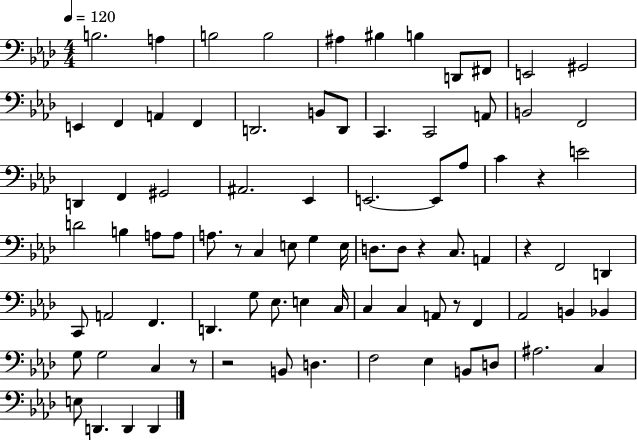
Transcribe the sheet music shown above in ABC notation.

X:1
T:
M:4/4
L:1/8
Q:1/4=120
K:Ab clef=bass
=B,6 =A,2 | =B,4 =B,4 | ^A,2 ^B,2 =B,2 =D,, ^F,, | =E,,4 ^G,,4 |
=E,,2 F,,2 =A,,2 F,,2 | =D,,6 =B,, =D,, | C,,3 C,,4 =A,, | =B,,4 F,,4 |
=D,,2 F,,2 ^G,,4 | ^A,,6 E,,2 | =E,,6- =E,, A, | C2 z2 =E4 |
=D4 =B,2 =A, =A, | =A,3/2 z C,2 =E, G,2 =E,/2 | =D,3/2 =D, z2 C,3/2 =A,,2 | z2 F,,4 =D,,2 |
C,, =A,,4 F,,3 | =D,,3 G, E,3/2 =E,2 C,/2 | C,2 C,2 =A,, z F,,2 | A,,4 =B,,2 _B,,2 |
G, G,4 C,2 z | z4 =B,, =D,3 | F,4 E,2 =B,, =D, | ^A,6 C,2 |
=E, =D,,3 =D,,2 =D,,2 |]